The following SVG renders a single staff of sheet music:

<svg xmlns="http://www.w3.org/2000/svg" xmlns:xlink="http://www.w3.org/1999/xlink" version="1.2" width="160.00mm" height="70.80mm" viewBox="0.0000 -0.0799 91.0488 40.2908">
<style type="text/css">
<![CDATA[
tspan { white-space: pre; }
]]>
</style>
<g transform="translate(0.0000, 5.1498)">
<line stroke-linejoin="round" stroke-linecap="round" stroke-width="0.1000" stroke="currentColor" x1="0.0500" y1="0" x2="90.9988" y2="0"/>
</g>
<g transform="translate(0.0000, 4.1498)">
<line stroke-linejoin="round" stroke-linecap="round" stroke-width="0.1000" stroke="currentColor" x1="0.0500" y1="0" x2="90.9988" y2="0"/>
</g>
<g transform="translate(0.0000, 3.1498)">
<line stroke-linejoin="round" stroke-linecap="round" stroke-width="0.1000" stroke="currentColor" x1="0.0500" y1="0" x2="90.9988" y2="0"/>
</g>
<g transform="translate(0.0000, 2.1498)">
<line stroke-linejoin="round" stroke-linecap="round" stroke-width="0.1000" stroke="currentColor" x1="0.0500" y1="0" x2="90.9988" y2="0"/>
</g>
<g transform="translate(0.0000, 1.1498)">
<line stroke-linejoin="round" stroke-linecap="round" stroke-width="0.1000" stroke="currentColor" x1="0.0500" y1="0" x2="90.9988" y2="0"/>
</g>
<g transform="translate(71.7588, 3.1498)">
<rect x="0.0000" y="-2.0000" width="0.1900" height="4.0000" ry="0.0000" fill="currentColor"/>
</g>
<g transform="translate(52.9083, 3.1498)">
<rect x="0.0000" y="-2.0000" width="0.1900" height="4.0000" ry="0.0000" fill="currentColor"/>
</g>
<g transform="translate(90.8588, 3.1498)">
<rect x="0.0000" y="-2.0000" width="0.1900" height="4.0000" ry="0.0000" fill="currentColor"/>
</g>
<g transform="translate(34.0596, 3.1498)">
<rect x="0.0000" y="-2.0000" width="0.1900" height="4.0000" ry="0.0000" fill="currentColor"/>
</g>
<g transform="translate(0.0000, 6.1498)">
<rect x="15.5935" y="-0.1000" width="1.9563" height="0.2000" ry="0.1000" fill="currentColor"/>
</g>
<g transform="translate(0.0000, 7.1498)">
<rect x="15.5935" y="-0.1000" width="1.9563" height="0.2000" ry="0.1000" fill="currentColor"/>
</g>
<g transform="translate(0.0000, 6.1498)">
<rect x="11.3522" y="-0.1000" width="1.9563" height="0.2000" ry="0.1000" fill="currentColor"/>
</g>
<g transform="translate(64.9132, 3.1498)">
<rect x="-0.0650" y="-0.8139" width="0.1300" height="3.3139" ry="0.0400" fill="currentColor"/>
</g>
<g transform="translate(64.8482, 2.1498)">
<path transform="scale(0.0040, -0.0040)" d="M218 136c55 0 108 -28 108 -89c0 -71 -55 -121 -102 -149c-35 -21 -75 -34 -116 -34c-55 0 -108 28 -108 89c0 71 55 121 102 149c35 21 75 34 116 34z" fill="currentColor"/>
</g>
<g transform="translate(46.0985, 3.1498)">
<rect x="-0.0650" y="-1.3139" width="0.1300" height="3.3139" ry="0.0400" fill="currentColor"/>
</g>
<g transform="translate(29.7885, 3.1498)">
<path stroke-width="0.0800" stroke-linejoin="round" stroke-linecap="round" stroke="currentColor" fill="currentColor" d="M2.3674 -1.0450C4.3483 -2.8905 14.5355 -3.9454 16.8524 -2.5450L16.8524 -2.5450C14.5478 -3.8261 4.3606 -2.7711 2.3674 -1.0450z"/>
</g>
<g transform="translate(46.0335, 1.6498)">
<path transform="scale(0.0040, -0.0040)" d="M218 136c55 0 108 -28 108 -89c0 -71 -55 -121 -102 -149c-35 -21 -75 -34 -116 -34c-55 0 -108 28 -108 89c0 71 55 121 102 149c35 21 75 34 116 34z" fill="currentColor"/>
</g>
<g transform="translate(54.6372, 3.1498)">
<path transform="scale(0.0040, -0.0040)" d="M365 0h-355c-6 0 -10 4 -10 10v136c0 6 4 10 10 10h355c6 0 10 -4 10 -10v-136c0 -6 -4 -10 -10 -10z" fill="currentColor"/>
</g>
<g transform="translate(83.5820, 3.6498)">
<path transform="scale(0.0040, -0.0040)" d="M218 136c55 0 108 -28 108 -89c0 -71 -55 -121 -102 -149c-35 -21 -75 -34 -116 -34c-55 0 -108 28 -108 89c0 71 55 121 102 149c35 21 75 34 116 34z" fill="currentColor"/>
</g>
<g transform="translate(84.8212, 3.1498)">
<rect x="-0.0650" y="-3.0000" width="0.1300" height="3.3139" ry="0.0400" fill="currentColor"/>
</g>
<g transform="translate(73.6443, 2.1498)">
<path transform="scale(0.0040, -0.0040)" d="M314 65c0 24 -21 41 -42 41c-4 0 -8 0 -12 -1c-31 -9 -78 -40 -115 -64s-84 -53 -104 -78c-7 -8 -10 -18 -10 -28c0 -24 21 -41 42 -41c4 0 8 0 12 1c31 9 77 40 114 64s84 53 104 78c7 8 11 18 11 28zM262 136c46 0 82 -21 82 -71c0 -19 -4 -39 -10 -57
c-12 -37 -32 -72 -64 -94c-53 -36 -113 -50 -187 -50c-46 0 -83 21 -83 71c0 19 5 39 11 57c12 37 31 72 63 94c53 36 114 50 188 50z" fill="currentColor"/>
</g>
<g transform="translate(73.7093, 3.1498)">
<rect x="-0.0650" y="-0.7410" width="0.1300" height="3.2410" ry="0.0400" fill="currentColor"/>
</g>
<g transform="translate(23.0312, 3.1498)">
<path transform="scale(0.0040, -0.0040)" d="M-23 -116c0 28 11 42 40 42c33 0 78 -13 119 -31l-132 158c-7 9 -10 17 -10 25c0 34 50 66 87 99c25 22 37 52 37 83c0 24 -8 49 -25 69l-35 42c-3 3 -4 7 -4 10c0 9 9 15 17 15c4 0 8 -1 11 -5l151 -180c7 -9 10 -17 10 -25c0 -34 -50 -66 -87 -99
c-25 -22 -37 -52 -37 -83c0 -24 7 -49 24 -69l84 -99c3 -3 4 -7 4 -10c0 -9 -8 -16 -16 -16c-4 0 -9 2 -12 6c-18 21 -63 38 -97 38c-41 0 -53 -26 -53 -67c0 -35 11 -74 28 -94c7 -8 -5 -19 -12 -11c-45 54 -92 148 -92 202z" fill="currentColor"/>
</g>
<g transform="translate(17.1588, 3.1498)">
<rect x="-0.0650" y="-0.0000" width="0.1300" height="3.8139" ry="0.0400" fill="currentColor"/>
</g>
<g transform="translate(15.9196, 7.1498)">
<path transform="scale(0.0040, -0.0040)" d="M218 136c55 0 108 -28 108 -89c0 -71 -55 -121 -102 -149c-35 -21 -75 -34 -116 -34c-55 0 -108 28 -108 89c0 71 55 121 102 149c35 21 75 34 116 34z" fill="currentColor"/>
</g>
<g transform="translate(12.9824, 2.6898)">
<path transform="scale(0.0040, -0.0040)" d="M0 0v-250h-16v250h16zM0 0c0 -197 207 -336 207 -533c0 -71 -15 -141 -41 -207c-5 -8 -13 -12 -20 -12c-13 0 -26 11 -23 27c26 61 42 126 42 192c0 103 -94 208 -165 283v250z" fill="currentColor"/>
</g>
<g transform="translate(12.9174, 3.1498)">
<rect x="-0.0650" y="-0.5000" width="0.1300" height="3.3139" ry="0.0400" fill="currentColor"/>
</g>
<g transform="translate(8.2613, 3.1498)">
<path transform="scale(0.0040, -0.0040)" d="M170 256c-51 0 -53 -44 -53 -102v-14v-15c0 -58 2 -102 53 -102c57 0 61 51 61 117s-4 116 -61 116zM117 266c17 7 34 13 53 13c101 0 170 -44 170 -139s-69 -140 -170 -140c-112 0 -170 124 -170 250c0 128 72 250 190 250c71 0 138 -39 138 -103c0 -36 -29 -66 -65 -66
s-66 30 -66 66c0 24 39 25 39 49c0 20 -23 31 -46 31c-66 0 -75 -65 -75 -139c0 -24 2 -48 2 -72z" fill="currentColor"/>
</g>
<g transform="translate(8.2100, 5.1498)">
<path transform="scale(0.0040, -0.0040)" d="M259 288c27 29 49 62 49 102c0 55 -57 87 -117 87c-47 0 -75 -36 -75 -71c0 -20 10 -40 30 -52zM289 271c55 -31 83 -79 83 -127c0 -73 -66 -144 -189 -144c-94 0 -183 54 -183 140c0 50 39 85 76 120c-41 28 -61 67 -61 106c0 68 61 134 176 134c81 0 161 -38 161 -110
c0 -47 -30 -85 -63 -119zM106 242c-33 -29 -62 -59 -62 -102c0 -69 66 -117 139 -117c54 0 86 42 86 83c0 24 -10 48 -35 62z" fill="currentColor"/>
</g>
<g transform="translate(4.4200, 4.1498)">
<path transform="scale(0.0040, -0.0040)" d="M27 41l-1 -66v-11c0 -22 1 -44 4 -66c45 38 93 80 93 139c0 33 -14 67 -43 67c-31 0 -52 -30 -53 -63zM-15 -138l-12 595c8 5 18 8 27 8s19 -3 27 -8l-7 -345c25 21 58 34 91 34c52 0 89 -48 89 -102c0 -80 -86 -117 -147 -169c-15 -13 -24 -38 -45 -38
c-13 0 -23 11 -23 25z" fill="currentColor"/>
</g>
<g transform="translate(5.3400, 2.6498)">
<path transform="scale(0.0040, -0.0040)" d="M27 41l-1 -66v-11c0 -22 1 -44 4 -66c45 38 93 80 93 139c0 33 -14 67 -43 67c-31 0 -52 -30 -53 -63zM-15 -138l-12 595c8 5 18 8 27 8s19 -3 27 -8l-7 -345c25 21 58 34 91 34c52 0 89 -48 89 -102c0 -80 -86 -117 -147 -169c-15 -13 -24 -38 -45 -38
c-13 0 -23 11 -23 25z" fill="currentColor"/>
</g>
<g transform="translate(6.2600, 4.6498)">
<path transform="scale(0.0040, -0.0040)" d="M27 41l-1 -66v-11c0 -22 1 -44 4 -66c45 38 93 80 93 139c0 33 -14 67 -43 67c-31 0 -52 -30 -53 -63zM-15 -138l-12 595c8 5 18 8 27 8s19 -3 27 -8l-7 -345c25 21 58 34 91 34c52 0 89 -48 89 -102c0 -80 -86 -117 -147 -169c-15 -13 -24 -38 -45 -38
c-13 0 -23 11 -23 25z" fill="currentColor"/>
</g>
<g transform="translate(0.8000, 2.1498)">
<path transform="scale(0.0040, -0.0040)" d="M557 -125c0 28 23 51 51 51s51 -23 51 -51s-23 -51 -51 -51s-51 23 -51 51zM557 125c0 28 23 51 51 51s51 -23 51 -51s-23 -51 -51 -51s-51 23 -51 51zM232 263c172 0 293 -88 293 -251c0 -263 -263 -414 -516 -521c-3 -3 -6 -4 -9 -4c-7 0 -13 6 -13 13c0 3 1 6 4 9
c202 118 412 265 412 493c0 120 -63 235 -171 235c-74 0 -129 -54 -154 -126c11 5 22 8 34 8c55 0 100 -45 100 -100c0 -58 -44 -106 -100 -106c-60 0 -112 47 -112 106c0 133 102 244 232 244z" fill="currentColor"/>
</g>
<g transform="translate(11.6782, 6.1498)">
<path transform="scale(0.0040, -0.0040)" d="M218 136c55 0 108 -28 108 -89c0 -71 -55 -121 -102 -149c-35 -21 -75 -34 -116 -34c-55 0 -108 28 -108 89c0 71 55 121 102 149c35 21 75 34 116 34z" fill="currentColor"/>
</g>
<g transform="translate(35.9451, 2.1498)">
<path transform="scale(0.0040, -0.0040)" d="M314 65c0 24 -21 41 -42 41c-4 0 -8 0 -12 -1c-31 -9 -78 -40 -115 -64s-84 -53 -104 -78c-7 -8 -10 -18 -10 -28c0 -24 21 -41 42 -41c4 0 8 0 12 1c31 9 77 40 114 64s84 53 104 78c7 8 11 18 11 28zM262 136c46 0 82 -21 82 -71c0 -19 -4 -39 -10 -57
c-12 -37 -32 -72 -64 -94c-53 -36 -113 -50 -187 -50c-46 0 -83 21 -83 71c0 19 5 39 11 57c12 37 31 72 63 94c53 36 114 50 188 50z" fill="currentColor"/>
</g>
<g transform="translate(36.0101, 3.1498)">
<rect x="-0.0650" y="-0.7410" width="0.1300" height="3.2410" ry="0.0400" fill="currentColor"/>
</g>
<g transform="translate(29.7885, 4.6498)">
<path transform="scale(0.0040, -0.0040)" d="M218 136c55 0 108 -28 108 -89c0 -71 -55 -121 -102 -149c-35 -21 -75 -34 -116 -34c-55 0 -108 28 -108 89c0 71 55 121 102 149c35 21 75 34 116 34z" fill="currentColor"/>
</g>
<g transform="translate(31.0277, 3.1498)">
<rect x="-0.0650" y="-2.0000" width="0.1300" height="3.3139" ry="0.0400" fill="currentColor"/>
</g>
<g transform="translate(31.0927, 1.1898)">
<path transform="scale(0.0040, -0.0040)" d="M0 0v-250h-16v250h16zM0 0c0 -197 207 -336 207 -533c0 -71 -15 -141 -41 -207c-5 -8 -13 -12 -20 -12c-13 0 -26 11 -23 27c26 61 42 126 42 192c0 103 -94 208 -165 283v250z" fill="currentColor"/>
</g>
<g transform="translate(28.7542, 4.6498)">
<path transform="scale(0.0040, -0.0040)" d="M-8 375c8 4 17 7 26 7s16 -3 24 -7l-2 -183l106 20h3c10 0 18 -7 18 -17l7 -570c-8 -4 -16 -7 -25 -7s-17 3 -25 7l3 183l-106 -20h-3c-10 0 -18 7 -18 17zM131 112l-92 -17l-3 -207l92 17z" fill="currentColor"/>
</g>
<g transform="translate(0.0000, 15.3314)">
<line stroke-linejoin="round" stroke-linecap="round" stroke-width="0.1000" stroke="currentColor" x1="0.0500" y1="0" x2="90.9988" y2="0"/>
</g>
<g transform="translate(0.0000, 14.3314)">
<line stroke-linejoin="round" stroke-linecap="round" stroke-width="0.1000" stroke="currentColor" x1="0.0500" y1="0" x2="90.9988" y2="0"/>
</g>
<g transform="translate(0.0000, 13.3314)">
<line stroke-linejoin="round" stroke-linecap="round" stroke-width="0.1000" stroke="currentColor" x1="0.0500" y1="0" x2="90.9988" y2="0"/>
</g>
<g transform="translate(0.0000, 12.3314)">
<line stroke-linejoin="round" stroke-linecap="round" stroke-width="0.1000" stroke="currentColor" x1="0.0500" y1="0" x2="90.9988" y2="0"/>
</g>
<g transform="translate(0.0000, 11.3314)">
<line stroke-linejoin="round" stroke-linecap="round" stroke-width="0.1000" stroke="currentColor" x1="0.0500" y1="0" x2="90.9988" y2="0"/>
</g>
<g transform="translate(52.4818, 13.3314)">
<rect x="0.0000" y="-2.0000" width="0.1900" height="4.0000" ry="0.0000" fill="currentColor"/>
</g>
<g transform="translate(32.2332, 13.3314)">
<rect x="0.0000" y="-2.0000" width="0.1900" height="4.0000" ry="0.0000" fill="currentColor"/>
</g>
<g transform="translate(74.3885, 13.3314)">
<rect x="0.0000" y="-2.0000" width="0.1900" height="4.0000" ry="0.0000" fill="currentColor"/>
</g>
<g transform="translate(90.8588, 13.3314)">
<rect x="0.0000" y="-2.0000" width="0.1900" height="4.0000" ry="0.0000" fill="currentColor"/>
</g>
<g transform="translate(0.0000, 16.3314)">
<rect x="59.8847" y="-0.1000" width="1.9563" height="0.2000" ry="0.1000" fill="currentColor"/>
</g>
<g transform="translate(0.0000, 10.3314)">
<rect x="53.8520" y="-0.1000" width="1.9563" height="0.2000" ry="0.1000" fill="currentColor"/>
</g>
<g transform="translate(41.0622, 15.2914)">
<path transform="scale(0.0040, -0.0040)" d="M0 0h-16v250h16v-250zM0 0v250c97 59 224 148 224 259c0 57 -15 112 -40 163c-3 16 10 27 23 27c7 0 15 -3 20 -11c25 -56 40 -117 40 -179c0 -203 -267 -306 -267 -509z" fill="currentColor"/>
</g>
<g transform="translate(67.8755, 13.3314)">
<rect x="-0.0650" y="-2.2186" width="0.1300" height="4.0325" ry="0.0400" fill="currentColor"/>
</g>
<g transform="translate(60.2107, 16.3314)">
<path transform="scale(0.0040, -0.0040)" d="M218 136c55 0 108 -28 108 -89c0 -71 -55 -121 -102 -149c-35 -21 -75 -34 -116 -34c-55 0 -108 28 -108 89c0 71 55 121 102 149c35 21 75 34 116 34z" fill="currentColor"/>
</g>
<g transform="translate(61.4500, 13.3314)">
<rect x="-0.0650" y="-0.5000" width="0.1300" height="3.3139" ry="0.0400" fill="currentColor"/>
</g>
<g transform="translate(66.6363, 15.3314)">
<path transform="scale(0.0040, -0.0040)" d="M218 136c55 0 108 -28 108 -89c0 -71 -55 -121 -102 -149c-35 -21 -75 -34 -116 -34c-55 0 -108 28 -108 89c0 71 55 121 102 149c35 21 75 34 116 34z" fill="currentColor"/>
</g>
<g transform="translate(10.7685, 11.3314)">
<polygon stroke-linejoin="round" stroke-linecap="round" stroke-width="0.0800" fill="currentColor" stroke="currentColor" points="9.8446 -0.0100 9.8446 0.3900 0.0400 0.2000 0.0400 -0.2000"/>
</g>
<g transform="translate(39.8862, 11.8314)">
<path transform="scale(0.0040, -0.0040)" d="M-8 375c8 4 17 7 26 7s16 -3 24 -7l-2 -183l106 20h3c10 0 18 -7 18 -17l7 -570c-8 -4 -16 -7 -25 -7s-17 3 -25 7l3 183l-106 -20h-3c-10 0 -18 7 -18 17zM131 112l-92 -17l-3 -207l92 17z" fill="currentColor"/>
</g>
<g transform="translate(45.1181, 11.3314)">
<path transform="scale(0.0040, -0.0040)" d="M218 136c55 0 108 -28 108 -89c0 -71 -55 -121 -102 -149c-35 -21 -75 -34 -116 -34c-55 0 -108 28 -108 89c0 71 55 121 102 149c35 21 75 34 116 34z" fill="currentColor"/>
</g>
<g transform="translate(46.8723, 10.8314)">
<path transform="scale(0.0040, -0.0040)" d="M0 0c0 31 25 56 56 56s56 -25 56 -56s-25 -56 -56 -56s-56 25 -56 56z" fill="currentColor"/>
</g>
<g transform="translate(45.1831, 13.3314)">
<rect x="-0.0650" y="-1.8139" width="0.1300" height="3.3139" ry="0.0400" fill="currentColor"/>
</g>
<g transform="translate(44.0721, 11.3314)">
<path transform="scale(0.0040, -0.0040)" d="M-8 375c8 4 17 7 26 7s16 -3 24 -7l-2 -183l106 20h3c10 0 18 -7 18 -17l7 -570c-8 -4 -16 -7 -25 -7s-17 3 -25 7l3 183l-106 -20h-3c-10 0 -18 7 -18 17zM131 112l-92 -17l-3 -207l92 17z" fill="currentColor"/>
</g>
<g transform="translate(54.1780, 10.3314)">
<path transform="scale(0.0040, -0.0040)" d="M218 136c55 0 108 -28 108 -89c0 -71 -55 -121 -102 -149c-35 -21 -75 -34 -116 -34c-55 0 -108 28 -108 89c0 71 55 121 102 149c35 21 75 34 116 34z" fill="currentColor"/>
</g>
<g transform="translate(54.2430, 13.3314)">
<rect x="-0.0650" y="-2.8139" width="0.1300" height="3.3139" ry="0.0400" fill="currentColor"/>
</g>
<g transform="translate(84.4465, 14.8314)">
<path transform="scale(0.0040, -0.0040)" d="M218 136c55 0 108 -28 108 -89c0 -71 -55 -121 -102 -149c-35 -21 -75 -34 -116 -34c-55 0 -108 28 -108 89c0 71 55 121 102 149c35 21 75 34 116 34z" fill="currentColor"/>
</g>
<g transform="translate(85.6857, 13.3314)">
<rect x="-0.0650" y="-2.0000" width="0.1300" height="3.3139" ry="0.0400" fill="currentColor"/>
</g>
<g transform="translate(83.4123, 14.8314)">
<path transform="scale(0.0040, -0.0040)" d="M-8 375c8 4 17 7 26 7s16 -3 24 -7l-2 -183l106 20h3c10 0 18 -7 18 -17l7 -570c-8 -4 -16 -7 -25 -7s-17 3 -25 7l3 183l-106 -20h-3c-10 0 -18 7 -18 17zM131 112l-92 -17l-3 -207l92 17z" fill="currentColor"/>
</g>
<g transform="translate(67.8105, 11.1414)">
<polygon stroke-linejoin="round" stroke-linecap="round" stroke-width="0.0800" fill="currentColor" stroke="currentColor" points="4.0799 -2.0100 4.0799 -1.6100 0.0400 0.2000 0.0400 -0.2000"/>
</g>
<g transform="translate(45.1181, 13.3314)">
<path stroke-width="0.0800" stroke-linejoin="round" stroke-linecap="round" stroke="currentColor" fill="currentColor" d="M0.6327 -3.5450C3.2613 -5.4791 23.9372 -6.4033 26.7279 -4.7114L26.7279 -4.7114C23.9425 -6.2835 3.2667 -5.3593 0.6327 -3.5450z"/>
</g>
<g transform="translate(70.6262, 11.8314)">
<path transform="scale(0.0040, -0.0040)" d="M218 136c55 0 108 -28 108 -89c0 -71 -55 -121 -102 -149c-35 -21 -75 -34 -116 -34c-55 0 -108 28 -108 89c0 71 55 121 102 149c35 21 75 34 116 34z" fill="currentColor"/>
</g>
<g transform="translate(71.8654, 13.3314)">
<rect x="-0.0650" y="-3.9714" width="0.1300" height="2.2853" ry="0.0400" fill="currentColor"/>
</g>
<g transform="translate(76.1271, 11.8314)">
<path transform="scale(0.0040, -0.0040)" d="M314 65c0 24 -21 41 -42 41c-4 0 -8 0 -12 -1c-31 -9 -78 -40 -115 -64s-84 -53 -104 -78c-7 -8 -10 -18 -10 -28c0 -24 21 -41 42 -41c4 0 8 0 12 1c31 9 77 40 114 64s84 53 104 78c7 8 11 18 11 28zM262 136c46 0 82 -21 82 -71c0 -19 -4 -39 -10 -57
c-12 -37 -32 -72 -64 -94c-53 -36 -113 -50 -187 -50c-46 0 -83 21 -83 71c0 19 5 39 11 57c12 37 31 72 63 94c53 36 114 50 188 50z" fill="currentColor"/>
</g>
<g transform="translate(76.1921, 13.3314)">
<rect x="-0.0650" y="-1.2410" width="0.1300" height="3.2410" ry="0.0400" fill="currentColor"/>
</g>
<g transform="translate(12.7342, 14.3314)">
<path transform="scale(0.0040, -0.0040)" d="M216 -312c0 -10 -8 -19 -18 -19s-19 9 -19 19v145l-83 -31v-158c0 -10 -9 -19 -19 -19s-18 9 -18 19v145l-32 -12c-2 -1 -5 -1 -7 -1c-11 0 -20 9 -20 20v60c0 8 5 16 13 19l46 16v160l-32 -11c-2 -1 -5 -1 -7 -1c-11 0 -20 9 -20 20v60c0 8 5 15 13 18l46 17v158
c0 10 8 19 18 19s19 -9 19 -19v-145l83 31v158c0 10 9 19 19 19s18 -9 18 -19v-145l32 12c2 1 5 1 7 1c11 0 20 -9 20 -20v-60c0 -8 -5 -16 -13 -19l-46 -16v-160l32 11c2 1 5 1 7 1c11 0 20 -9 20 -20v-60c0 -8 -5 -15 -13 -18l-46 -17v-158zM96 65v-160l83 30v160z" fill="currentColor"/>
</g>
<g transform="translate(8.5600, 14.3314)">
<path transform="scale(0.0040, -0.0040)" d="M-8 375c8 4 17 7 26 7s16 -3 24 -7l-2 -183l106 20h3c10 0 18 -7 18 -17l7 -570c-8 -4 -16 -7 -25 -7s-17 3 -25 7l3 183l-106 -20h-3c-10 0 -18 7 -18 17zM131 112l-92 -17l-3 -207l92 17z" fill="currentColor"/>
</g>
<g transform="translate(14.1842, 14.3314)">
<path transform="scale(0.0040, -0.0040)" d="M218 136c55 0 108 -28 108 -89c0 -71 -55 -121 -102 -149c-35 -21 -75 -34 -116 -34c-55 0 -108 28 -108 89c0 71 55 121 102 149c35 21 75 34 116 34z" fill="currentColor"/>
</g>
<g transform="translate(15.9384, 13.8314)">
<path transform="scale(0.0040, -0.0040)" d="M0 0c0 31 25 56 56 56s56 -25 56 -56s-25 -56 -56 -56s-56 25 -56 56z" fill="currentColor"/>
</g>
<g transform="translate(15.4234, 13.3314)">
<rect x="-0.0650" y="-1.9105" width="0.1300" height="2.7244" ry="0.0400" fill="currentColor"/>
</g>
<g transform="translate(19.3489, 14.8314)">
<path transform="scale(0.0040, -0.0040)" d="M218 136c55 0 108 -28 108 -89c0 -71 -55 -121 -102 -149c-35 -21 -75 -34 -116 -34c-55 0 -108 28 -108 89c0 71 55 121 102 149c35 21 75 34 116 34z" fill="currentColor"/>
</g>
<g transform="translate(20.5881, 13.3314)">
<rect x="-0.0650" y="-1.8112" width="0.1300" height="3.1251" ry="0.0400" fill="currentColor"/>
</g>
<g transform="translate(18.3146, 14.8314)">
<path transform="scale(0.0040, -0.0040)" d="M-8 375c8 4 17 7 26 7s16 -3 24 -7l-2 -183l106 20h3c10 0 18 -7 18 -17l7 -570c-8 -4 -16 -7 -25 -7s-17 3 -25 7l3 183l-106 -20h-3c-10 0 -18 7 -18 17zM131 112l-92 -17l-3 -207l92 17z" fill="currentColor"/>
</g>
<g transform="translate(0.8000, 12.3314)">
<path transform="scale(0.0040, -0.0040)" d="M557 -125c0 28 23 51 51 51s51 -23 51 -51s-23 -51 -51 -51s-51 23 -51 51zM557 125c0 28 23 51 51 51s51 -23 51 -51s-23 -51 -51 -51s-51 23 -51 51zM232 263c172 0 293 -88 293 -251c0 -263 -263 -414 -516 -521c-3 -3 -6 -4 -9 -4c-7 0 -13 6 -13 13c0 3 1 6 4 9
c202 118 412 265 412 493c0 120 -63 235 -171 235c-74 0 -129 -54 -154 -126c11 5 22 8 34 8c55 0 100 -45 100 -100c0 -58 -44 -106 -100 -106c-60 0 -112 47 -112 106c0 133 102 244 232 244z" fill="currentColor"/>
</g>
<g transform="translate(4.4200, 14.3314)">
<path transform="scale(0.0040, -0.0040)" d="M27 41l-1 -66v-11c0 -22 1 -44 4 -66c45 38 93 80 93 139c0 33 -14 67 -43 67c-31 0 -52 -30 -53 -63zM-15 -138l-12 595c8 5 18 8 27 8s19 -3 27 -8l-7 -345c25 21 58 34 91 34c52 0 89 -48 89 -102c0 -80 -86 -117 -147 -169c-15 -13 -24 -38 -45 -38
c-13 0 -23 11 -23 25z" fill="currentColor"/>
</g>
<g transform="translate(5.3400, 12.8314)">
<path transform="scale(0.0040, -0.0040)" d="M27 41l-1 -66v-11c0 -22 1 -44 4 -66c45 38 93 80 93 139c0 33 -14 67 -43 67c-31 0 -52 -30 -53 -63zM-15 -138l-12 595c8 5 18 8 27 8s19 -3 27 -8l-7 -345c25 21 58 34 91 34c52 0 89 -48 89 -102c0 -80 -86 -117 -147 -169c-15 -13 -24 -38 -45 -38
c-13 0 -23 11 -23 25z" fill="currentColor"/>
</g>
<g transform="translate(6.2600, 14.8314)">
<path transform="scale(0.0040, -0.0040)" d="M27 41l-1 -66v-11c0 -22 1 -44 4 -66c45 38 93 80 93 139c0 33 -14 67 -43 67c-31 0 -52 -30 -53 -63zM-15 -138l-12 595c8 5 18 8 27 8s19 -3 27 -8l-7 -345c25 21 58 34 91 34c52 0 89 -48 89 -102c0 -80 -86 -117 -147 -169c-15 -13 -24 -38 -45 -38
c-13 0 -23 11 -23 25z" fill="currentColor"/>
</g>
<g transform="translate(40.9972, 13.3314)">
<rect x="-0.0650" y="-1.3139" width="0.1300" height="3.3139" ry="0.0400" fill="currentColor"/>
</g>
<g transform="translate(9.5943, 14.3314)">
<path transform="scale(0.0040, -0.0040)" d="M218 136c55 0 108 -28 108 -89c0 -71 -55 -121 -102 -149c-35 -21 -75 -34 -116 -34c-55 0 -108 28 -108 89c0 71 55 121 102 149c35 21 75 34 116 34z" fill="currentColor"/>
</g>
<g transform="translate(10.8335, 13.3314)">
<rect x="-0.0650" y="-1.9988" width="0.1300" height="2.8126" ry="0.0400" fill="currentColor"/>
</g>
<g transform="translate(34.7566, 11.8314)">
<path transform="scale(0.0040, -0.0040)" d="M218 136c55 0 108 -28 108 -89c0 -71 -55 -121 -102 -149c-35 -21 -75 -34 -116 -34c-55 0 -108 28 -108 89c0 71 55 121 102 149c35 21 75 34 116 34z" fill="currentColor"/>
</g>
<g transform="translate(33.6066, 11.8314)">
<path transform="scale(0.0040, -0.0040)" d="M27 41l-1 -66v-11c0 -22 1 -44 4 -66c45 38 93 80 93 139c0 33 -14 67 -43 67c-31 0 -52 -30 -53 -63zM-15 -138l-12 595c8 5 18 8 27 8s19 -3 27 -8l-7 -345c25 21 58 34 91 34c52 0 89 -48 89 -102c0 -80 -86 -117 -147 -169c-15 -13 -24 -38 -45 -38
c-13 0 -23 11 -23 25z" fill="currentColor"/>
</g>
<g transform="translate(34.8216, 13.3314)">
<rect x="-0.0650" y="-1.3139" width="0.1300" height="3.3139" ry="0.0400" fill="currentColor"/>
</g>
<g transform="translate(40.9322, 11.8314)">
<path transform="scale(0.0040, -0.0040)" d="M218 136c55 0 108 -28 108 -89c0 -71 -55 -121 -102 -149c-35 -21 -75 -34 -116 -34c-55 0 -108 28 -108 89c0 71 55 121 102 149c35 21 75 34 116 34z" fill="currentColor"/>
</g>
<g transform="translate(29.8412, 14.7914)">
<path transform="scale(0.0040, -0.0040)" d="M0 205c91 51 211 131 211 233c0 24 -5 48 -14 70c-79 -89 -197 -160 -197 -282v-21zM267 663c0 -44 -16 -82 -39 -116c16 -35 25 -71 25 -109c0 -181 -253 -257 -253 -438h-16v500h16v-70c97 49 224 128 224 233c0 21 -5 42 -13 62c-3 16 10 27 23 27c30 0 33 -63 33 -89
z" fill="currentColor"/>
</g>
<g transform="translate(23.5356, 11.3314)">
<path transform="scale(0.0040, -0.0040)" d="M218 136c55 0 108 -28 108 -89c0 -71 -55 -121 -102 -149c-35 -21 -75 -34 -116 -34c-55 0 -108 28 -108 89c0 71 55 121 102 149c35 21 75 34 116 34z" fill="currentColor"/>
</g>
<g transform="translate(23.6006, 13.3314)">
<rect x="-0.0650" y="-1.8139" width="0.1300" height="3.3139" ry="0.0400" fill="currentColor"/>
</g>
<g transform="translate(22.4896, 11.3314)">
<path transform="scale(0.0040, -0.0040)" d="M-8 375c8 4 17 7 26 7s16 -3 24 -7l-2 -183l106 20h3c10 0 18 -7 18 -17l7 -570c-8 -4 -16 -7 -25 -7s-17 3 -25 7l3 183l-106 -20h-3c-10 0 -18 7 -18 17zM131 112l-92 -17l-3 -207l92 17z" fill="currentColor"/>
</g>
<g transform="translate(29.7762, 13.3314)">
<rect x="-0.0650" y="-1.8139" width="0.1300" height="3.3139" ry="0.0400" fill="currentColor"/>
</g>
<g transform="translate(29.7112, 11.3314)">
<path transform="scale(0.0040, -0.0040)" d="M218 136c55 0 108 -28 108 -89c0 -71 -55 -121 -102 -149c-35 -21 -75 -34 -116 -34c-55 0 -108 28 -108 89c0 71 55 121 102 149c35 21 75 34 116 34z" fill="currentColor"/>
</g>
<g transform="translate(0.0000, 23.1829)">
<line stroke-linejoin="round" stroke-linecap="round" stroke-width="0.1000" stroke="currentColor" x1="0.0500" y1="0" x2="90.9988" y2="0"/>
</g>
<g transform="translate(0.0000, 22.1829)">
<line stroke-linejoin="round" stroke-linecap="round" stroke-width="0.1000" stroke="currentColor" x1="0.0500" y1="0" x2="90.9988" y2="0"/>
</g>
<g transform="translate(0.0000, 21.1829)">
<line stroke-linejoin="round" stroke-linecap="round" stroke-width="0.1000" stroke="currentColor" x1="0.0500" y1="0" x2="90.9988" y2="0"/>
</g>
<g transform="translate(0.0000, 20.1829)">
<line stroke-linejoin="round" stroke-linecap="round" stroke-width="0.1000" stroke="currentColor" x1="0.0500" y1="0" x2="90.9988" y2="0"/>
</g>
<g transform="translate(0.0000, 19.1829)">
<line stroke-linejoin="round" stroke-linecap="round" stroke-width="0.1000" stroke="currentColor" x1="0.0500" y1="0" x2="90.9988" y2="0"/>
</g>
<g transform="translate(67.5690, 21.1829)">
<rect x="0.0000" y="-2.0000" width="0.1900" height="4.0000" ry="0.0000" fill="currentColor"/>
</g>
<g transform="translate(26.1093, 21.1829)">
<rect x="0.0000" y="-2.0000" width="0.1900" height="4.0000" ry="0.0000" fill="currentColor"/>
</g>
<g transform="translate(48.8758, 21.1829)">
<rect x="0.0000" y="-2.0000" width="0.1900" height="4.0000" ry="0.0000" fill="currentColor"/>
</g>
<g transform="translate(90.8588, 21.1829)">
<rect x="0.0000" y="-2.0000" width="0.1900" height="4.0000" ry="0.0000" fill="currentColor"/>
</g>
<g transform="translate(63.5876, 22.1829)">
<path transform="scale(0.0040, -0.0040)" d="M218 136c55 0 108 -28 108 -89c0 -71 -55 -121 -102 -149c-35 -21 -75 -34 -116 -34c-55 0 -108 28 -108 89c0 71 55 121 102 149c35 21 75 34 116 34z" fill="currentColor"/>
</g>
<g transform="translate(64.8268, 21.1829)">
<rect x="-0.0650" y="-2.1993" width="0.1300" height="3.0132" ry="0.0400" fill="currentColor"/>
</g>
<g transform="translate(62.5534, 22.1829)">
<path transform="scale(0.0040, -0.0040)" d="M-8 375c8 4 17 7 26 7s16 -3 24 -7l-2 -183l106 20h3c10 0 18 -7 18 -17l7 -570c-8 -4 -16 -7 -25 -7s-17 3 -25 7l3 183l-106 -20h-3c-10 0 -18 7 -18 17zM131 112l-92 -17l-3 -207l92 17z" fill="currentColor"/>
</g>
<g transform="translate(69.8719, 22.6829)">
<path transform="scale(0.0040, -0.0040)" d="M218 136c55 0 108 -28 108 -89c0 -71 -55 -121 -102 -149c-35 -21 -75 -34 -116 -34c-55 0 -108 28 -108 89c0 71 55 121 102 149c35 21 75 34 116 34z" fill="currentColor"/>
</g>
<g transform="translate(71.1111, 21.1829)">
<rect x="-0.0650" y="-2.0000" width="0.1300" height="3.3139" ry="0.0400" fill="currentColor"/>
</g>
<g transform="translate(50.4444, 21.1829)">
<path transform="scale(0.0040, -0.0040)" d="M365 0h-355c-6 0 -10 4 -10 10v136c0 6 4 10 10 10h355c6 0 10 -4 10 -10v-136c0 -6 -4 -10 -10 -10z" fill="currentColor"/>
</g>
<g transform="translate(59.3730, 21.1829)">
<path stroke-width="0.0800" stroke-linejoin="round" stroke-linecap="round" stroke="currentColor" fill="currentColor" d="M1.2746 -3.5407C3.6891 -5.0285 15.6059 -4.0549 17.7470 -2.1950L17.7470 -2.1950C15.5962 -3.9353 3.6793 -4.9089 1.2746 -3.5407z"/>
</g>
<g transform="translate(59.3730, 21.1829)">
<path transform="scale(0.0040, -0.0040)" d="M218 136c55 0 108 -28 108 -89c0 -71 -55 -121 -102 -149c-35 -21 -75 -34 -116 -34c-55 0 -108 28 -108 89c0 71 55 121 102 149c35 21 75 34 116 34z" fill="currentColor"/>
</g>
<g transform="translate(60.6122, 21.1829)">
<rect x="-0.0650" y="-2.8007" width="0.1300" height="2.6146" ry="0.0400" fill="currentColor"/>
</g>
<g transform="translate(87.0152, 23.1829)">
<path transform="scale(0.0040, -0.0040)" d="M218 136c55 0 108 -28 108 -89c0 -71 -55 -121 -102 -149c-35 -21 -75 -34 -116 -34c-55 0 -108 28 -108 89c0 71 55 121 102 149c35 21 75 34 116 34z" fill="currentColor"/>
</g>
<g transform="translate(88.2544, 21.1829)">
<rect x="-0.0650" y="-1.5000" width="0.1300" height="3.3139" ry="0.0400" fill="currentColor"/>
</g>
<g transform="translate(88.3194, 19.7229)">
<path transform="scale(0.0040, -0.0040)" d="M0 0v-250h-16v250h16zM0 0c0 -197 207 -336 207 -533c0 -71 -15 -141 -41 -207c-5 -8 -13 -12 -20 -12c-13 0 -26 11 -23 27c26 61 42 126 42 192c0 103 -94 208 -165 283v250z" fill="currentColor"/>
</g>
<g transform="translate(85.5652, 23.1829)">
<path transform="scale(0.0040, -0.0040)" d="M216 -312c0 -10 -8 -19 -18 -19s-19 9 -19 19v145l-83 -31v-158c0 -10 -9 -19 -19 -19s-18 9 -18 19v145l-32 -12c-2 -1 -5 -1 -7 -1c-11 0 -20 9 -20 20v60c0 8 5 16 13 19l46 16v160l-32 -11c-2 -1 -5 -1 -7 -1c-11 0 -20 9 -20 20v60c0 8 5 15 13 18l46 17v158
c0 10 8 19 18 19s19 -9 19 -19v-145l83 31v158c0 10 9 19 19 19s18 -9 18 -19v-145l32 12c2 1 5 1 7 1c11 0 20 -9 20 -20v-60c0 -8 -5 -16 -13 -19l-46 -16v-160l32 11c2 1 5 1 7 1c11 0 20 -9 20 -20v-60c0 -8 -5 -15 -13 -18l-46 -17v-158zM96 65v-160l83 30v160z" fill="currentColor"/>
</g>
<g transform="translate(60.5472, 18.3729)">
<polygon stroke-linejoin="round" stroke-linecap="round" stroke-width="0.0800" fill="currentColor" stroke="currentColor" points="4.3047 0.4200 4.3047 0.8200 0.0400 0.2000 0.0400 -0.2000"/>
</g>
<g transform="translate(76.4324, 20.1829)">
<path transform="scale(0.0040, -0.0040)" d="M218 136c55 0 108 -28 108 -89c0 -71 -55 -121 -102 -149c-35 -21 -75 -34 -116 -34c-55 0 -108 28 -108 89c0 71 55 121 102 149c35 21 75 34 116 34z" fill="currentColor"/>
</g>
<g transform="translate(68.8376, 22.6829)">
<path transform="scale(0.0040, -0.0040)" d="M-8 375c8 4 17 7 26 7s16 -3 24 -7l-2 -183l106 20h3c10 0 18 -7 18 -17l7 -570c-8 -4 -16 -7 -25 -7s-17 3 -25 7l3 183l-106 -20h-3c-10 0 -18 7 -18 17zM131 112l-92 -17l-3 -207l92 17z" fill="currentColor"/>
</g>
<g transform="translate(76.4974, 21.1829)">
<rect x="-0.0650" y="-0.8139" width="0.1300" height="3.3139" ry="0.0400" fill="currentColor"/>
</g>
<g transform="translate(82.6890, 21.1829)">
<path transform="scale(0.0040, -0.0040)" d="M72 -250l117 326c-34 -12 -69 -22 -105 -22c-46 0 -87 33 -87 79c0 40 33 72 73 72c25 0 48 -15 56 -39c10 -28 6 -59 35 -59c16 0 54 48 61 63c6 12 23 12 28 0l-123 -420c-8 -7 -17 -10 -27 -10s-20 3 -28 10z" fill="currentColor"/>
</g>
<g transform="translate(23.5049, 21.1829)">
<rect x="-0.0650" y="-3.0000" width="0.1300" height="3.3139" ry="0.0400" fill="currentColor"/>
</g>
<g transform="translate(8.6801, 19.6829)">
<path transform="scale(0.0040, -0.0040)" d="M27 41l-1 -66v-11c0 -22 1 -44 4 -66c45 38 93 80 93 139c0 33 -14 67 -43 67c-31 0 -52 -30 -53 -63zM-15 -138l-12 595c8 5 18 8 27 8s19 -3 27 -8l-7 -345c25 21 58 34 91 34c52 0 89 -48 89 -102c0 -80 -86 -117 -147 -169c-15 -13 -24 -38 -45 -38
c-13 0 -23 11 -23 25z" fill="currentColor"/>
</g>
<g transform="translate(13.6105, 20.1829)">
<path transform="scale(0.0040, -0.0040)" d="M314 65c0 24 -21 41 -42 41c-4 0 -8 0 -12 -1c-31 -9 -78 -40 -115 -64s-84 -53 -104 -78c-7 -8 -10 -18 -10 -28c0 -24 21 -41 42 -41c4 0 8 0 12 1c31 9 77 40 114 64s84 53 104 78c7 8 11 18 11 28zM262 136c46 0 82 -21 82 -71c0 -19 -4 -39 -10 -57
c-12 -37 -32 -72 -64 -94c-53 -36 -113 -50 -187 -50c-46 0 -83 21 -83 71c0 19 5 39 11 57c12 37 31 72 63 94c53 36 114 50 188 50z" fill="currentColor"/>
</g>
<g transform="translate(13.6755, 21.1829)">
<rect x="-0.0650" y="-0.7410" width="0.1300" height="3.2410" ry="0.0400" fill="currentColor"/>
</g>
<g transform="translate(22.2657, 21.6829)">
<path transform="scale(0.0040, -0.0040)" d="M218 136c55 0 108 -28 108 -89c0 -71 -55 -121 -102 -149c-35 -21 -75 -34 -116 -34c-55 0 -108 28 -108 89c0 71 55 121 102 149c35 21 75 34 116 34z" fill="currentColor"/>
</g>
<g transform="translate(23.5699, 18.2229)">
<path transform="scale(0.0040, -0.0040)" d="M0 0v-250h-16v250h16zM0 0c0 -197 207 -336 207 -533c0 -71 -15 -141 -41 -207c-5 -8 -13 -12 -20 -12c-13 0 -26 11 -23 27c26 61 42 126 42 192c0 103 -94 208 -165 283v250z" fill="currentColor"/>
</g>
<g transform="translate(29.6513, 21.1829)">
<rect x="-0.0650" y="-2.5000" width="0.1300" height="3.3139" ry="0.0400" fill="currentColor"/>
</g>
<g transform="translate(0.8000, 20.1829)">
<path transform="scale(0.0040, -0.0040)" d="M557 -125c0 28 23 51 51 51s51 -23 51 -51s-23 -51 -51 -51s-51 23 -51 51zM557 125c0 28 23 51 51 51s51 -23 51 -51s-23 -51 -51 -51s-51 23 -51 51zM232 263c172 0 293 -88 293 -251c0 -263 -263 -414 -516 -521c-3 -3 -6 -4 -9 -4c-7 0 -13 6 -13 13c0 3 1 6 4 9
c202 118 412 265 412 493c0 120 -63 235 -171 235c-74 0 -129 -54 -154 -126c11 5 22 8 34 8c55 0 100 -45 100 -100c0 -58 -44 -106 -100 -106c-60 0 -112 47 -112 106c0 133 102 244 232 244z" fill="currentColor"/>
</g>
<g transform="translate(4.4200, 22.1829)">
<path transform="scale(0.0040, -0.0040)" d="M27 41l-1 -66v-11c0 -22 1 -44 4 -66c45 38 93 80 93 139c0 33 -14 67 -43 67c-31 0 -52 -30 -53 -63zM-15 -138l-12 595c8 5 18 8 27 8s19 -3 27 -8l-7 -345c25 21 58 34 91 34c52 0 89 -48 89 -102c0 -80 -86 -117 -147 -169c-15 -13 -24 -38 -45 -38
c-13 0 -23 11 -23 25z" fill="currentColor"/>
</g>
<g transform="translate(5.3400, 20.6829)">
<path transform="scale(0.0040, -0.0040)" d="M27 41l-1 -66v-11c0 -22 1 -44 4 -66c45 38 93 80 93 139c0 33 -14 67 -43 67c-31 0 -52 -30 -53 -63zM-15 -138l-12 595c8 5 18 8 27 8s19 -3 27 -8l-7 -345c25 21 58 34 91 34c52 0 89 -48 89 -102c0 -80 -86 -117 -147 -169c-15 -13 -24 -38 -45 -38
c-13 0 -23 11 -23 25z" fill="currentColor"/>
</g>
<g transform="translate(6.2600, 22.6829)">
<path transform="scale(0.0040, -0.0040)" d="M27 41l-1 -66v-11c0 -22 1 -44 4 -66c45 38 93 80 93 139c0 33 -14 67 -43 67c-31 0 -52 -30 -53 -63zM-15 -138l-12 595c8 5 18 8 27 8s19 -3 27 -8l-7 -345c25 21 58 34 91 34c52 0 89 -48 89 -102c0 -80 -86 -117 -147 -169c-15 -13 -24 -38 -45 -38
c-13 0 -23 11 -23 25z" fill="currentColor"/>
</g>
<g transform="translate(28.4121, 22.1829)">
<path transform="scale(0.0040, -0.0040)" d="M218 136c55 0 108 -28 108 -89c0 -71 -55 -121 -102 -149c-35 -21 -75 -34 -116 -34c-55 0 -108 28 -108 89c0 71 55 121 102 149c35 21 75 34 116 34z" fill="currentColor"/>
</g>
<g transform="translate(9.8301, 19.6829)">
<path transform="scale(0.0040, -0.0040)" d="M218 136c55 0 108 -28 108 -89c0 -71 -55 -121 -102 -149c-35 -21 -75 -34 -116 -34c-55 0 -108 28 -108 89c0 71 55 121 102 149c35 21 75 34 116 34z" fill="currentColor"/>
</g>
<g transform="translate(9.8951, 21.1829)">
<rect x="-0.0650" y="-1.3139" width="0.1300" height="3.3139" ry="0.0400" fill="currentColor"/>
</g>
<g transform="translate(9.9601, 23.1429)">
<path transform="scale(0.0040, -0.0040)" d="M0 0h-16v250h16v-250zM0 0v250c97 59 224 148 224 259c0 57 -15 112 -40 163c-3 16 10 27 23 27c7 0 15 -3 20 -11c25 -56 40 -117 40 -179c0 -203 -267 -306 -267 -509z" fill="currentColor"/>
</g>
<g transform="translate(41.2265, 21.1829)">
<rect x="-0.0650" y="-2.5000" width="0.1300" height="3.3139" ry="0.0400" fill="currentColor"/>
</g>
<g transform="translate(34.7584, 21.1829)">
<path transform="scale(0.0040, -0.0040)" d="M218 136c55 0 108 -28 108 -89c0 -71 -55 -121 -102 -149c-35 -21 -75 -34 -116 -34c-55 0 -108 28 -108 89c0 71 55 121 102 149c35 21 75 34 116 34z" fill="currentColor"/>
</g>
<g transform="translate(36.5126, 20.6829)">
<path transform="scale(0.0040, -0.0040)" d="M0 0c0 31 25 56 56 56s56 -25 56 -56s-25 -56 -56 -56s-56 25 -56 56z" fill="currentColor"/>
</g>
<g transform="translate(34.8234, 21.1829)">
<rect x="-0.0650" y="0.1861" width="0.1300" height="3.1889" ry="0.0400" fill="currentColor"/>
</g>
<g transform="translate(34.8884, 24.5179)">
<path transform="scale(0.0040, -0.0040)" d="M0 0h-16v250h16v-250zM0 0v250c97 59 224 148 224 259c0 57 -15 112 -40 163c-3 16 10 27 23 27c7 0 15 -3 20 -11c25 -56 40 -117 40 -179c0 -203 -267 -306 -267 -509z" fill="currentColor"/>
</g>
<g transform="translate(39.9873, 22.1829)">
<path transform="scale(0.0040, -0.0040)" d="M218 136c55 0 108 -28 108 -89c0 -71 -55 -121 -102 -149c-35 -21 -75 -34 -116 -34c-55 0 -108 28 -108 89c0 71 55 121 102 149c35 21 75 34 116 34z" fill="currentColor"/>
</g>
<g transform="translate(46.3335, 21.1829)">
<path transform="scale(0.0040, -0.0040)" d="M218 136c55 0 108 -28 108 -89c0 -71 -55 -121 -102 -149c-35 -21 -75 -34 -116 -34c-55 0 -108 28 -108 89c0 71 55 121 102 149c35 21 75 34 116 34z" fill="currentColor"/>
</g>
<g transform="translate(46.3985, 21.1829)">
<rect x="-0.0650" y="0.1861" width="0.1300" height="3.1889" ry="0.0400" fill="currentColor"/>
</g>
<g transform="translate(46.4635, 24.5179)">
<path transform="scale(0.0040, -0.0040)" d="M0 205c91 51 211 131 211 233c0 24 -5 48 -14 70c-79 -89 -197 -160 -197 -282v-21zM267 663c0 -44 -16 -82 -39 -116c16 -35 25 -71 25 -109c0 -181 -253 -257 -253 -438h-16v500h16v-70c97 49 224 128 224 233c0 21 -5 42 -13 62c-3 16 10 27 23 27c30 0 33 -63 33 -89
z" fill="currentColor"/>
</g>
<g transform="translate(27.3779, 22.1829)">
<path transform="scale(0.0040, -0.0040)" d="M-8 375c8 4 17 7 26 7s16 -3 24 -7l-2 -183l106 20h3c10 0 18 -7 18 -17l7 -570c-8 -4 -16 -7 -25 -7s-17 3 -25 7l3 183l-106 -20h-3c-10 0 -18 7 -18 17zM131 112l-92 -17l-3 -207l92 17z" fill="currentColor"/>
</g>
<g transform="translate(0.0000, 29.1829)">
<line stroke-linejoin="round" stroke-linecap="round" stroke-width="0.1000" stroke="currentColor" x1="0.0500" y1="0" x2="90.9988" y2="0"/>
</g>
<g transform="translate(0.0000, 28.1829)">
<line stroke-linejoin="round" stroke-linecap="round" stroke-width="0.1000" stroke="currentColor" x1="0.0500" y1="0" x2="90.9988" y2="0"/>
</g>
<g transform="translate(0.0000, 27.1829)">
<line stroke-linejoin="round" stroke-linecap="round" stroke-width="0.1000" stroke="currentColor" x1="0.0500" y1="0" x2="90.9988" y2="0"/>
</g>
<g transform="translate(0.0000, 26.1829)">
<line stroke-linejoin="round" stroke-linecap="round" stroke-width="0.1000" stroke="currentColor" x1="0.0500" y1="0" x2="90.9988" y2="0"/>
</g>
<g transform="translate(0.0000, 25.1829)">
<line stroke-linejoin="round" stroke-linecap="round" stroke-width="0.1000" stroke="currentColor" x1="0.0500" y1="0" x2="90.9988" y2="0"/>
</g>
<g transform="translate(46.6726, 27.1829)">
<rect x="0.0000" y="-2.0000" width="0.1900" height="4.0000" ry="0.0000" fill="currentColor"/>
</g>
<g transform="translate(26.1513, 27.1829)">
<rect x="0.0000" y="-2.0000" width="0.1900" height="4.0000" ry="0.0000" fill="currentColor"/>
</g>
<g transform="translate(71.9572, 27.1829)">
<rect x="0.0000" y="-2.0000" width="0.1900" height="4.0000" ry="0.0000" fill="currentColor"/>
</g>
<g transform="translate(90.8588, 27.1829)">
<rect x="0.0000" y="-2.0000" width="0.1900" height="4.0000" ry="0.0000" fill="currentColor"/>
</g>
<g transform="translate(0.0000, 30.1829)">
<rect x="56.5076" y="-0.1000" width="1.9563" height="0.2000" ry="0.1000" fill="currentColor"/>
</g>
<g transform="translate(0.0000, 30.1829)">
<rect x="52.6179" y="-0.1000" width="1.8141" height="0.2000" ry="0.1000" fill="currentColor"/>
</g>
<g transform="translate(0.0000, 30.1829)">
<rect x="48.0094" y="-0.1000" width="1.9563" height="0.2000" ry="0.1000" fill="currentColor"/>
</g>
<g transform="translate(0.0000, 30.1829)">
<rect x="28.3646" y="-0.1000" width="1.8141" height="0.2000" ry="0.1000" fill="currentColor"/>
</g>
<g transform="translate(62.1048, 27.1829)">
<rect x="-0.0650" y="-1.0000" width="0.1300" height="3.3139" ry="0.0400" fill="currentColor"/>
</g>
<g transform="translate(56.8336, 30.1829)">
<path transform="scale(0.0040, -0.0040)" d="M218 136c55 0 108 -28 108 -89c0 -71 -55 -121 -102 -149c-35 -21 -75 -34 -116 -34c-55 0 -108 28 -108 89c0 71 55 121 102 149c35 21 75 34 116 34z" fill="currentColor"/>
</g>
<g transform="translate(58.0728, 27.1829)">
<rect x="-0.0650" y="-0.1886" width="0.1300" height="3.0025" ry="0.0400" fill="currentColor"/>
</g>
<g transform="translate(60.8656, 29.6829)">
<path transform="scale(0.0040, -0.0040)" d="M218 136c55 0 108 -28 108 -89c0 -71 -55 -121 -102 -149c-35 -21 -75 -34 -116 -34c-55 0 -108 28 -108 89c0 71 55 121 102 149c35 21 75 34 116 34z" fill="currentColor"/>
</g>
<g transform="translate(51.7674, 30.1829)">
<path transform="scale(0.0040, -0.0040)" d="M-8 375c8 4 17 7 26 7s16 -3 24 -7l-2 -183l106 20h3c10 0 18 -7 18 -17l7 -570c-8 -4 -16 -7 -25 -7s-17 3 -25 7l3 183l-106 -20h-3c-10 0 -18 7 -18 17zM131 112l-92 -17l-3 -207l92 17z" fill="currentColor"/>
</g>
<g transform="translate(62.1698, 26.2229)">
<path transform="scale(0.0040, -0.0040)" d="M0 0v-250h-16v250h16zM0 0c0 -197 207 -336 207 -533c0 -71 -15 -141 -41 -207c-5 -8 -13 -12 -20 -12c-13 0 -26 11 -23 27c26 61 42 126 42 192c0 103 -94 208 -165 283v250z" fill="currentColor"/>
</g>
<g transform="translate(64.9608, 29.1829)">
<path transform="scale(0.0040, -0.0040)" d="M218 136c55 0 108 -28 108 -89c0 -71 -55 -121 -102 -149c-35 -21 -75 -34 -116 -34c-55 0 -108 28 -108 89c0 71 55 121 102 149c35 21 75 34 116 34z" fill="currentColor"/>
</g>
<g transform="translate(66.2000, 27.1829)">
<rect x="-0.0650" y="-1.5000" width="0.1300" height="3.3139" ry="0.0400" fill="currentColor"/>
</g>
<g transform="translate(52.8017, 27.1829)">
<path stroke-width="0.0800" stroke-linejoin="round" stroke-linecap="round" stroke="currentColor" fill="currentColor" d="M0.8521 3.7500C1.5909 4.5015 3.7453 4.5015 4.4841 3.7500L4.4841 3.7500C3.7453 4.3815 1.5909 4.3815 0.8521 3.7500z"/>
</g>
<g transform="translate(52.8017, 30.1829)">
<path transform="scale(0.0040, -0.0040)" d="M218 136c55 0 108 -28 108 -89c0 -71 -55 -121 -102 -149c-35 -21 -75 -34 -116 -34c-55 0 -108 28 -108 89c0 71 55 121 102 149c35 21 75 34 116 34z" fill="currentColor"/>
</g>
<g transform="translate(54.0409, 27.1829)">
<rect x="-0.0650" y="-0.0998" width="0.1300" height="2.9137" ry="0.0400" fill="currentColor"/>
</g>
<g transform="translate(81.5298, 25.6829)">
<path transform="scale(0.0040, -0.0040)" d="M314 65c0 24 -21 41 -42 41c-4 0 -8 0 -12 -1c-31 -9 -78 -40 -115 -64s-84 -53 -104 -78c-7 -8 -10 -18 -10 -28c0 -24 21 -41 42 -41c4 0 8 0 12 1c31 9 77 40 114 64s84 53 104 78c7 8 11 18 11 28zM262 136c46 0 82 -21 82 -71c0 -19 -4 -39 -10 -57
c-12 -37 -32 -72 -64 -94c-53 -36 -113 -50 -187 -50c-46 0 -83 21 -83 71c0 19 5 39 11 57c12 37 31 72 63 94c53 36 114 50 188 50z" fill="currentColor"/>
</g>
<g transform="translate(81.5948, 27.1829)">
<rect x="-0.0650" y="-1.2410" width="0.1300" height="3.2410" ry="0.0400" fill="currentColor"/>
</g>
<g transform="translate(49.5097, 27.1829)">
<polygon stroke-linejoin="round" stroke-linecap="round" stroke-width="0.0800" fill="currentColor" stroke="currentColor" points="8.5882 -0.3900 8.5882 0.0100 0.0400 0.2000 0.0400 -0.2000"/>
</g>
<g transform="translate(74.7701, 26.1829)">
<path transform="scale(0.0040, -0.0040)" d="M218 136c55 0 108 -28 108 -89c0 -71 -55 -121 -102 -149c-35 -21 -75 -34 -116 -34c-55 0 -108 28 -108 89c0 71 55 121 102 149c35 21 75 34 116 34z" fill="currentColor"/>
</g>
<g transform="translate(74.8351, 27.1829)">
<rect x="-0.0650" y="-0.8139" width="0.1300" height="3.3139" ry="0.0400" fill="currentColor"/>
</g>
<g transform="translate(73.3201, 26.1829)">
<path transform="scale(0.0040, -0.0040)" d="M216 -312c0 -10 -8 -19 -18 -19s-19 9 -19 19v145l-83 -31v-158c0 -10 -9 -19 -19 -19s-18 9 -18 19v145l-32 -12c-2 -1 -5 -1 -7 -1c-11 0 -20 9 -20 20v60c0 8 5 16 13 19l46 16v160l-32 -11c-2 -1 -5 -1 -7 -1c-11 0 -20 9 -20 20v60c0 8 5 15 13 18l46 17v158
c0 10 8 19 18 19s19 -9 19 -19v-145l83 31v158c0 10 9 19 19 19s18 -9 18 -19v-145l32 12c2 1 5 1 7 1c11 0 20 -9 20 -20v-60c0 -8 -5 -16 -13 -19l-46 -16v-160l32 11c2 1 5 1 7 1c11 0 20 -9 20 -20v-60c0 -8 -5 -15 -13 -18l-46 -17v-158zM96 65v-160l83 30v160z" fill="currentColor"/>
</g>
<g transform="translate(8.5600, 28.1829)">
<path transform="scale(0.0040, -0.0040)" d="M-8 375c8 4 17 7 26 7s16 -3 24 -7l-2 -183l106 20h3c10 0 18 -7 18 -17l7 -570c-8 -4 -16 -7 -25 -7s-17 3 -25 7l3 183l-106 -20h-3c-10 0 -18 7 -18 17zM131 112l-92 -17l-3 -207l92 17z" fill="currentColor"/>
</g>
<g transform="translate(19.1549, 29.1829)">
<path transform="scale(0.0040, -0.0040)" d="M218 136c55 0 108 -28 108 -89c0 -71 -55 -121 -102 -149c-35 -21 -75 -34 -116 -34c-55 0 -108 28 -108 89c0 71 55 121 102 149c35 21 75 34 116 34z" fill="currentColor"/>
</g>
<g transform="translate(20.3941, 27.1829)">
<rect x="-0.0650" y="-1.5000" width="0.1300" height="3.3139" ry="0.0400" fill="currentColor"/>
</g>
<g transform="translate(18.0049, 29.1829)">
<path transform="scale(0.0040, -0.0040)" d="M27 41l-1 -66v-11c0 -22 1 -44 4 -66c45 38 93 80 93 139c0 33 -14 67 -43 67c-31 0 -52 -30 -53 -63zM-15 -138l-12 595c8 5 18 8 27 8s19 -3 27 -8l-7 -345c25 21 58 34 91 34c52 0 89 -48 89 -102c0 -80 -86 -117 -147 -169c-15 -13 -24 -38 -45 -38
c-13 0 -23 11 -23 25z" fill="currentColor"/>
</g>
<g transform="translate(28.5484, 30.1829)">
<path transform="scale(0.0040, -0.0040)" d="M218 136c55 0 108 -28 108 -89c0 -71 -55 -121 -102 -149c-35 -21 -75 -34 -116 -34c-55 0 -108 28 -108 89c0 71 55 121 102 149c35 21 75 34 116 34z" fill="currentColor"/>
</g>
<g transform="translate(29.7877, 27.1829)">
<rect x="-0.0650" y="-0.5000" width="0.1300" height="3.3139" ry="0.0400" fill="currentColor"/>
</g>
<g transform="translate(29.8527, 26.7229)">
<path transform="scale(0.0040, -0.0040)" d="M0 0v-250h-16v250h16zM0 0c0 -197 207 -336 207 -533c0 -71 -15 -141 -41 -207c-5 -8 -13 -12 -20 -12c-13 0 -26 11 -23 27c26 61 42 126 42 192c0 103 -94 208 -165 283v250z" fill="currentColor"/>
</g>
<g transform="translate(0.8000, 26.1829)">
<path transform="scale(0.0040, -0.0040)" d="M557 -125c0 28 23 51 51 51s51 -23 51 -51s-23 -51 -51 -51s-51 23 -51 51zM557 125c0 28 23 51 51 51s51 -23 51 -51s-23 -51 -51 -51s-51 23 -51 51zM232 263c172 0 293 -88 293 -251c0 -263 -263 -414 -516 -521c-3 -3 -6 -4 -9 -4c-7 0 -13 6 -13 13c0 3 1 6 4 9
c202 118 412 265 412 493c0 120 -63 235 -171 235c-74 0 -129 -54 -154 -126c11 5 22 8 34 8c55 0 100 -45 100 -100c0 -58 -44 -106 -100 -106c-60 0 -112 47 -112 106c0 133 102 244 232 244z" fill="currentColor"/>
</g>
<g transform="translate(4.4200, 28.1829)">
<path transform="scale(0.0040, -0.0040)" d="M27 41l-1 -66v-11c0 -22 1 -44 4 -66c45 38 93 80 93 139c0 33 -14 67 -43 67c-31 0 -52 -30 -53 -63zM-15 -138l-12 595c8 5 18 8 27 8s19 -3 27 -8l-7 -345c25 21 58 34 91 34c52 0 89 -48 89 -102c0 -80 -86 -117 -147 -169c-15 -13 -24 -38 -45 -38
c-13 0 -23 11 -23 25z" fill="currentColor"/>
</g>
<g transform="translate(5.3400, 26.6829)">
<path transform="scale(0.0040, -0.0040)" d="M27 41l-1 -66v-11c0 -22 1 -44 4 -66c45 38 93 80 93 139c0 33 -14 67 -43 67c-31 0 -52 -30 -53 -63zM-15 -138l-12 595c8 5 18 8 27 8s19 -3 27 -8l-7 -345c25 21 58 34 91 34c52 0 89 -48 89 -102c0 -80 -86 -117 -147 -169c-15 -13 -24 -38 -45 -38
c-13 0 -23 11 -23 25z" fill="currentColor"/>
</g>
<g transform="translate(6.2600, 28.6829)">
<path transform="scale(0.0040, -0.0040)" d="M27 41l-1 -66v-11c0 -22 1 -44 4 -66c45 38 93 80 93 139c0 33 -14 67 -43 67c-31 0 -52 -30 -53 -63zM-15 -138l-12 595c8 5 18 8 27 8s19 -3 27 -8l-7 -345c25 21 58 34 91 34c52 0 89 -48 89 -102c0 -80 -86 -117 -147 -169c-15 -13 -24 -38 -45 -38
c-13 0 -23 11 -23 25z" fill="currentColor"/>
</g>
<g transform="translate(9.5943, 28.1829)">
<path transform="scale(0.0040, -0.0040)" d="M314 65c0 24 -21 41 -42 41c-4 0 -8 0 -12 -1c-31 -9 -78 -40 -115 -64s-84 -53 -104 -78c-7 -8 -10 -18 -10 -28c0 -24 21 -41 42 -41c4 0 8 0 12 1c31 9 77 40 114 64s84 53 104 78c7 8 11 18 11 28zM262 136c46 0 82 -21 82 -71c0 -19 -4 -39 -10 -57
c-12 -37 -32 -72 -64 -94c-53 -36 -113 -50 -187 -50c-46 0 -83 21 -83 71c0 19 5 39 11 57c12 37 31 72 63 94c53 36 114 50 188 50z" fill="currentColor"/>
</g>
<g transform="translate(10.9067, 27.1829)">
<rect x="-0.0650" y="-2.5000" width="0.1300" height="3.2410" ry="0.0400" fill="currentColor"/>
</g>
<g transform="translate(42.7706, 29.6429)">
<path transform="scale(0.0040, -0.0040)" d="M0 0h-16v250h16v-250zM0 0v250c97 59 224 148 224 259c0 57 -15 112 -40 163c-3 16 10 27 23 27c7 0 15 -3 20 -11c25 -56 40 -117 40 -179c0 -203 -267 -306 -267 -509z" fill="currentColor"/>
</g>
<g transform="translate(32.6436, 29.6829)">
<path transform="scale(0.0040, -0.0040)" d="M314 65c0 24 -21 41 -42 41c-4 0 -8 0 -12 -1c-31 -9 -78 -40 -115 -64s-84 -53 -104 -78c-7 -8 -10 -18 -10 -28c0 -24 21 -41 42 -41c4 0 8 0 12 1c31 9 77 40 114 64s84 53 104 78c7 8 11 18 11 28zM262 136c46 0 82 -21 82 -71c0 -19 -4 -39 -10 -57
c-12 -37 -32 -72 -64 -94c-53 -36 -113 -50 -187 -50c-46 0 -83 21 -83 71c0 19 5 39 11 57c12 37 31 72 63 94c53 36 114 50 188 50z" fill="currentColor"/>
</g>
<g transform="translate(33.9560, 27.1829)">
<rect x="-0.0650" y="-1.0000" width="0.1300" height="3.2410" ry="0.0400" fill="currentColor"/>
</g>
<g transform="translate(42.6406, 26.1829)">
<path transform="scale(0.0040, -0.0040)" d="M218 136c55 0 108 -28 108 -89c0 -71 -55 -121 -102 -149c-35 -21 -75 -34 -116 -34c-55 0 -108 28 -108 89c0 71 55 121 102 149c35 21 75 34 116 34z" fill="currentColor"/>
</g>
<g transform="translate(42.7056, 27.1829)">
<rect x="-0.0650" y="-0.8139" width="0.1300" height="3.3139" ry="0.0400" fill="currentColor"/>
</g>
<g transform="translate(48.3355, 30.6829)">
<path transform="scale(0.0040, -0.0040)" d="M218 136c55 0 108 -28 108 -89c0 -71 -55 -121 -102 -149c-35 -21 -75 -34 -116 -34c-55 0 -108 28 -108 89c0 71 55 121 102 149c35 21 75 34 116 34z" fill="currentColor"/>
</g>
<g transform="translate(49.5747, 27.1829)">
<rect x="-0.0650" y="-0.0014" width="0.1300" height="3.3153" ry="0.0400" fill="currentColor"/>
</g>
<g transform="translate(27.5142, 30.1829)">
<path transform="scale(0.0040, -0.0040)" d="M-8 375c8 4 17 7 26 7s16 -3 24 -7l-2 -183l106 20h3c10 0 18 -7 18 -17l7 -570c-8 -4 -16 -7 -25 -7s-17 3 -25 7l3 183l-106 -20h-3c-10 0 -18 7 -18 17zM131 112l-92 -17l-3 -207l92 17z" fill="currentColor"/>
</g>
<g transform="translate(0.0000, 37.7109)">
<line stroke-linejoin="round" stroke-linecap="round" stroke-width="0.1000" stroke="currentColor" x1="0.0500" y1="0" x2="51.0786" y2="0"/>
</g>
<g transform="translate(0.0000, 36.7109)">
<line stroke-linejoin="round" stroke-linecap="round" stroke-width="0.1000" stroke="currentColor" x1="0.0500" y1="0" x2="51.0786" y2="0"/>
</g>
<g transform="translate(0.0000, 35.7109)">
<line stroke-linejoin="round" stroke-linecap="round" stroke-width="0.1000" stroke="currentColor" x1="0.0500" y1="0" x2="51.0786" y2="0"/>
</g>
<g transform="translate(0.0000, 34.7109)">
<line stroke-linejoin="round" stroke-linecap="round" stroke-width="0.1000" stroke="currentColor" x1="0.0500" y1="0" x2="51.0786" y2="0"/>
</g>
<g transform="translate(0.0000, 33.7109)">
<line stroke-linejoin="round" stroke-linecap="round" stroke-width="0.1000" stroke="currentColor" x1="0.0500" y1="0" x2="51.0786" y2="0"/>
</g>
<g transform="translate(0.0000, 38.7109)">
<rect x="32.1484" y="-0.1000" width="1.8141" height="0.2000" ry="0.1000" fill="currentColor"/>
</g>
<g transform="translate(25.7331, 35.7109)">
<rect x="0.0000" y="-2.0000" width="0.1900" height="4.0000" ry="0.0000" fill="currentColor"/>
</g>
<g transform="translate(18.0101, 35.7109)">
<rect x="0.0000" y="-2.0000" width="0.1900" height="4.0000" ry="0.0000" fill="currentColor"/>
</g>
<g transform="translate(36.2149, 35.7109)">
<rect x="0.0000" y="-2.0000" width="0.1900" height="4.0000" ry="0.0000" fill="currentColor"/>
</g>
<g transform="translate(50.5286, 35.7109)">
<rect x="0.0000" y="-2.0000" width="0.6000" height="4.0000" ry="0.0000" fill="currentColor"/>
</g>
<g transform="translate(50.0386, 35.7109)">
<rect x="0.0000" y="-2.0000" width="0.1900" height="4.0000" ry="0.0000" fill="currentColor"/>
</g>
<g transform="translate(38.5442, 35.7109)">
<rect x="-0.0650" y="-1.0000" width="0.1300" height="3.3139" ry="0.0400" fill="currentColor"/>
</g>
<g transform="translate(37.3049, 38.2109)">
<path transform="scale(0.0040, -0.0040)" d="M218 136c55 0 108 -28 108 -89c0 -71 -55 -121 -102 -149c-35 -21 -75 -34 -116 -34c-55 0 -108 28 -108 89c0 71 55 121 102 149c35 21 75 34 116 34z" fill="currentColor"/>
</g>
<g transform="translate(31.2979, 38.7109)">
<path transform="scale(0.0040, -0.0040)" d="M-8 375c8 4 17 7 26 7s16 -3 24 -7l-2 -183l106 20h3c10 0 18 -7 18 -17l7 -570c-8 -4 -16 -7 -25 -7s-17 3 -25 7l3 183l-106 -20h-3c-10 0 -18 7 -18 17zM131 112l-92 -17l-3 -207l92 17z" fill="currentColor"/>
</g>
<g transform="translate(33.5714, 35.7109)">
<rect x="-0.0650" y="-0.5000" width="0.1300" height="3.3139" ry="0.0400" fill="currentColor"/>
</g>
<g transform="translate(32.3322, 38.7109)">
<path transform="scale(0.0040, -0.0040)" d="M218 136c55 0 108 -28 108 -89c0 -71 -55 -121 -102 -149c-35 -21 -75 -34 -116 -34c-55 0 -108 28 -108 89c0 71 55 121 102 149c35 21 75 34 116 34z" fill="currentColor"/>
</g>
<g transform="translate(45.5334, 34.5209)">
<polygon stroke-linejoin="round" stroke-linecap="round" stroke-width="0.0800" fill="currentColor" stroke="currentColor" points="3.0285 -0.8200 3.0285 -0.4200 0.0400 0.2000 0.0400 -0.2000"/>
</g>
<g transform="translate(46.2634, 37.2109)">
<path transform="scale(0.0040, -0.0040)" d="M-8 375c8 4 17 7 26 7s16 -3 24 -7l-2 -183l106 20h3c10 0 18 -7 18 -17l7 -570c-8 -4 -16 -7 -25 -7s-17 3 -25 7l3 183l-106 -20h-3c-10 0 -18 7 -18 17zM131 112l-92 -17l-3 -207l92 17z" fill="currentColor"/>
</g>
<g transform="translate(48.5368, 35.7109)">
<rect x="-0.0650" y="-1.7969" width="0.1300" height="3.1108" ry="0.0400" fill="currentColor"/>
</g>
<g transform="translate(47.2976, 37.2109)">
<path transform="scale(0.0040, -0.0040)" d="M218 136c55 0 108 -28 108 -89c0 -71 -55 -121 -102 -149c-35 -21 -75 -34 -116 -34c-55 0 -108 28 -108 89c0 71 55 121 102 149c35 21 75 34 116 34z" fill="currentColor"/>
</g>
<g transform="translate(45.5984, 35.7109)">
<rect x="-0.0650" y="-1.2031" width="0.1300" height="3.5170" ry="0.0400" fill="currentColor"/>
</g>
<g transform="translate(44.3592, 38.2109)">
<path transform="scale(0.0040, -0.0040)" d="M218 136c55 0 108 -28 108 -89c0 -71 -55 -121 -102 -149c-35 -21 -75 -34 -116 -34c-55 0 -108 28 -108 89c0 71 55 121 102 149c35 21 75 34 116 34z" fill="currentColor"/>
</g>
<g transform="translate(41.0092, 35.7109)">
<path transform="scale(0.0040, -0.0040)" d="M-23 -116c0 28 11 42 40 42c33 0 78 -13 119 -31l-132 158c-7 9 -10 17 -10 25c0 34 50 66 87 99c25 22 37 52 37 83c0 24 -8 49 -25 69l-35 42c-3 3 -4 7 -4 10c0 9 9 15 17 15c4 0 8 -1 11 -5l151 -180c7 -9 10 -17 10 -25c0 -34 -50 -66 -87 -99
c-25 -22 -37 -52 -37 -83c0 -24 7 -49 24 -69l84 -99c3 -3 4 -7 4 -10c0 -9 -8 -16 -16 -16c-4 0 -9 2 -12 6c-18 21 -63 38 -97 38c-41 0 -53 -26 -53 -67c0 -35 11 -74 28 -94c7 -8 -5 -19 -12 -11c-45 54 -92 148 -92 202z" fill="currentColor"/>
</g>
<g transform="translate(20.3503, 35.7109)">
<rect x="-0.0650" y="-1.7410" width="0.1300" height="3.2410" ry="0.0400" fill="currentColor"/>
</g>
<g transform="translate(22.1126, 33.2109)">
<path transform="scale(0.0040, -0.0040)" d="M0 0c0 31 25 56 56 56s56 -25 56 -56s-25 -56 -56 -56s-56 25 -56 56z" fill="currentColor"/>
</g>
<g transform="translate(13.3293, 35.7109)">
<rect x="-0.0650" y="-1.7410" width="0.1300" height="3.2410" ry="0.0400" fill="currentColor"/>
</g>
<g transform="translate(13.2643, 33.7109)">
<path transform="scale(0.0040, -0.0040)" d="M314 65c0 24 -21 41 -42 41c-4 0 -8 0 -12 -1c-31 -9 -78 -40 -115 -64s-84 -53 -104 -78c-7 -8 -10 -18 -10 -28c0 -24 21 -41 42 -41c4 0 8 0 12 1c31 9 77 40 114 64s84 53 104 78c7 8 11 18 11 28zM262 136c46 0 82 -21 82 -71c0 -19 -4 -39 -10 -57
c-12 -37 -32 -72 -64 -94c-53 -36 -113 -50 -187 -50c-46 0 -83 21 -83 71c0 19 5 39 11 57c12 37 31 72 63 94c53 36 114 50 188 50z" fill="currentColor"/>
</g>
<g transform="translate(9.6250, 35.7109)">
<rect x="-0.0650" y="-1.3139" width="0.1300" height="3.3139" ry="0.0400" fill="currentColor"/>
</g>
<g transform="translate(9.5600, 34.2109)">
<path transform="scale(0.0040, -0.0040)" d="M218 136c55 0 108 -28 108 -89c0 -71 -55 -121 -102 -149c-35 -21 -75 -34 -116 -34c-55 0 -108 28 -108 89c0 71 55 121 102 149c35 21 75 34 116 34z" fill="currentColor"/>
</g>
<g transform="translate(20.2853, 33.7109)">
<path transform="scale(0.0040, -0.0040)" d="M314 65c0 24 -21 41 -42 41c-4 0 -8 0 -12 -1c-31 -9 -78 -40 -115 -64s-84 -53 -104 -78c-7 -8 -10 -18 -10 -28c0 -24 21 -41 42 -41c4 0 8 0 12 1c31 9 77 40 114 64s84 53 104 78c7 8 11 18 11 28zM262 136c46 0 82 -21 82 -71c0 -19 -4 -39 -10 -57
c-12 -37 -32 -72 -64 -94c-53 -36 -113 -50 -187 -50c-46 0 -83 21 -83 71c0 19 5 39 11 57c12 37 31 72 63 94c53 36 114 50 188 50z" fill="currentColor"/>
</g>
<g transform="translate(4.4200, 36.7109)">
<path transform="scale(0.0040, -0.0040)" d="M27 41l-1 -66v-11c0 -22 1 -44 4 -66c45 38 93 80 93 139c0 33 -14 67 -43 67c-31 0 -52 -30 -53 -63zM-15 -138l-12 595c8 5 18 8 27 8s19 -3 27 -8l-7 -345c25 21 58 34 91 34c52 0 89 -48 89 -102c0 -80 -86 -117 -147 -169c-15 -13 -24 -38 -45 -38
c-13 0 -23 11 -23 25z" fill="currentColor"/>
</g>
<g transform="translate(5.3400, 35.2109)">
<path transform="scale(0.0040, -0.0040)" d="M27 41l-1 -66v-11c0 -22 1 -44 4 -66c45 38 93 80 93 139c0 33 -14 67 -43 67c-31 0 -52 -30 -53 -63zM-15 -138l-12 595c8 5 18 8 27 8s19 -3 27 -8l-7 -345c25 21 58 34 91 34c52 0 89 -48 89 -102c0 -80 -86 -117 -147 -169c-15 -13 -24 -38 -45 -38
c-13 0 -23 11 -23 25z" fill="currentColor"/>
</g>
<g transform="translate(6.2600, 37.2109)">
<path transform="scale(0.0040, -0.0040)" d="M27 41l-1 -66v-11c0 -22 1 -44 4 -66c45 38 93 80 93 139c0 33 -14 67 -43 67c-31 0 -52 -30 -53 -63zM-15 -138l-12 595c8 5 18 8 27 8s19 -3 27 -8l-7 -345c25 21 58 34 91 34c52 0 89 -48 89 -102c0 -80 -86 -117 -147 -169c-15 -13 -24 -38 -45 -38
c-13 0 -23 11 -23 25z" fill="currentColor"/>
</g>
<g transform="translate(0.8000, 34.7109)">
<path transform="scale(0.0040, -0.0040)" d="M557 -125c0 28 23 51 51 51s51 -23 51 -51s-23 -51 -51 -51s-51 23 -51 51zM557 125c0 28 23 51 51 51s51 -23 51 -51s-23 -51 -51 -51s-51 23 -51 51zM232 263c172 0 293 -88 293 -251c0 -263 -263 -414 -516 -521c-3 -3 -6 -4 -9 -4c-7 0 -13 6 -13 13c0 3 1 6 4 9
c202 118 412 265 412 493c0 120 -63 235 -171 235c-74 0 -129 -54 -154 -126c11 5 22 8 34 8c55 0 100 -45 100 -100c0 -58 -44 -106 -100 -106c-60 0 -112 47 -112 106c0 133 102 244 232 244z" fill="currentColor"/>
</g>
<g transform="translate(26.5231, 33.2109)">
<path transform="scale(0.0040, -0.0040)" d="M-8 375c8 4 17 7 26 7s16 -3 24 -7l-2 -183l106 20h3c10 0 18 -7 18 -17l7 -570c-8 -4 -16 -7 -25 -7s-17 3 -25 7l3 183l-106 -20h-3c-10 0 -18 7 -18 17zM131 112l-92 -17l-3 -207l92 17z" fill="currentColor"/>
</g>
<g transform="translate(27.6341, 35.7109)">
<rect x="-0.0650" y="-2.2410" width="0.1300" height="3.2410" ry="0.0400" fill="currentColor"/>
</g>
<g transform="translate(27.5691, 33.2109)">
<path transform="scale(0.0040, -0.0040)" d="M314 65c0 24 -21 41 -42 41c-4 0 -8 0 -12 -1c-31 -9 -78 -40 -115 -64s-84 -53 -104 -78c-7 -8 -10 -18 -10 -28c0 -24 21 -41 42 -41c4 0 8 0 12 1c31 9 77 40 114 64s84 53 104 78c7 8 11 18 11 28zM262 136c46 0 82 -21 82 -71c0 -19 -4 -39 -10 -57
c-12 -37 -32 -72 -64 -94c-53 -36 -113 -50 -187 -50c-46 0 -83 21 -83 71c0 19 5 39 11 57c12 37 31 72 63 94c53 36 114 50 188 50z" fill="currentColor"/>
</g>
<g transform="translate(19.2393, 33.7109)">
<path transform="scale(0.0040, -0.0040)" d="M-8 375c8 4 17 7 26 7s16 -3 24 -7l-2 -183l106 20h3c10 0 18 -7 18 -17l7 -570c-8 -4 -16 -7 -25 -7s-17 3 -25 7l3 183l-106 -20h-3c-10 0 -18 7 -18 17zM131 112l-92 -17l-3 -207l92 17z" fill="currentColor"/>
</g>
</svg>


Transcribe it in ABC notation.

X:1
T:
M:6/8
L:1/8
K:Eb clef=bass
E,, C,,2 z2 (=A,, | F,4 G,2) | z4 F,2 | F,4 C,2 |
=B,, ^B,,3/2 =A,, =A,2 =A,/2 | _G,2 =G, (=A,3 | C2 E,,2 G,, G,) | G,4 =A,,2 |
_G, F,4 C, | =B,,2 D,3/2 =B,,2 D,/2 | z4 (D, =B,, | =A,,2 F,2) z ^G,, |
=B,,4 _G,,2 | =E,, F,,4 F, | D,, =E,,- =E,, F,, G,,2 | ^F,2 G,4 |
G,2 A,4 | =A,6 | =B,4 =E,,2 | F,,2 z2 F,, =A,, |]